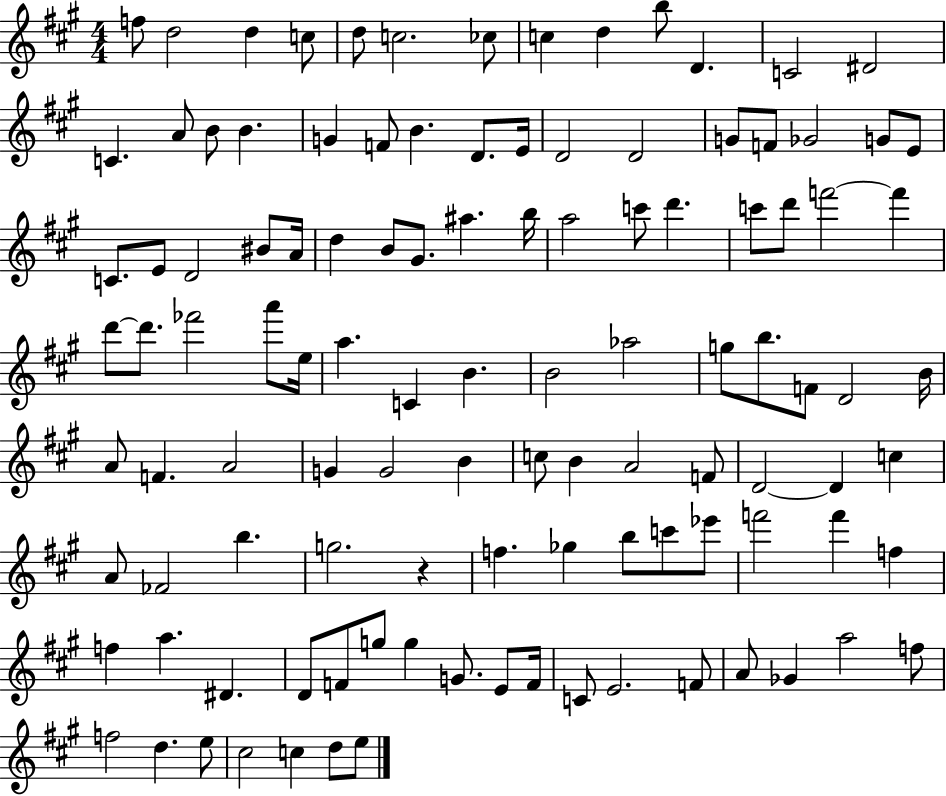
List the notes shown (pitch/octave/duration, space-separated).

F5/e D5/h D5/q C5/e D5/e C5/h. Cb5/e C5/q D5/q B5/e D4/q. C4/h D#4/h C4/q. A4/e B4/e B4/q. G4/q F4/e B4/q. D4/e. E4/s D4/h D4/h G4/e F4/e Gb4/h G4/e E4/e C4/e. E4/e D4/h B#4/e A4/s D5/q B4/e G#4/e. A#5/q. B5/s A5/h C6/e D6/q. C6/e D6/e F6/h F6/q D6/e D6/e. Fb6/h A6/e E5/s A5/q. C4/q B4/q. B4/h Ab5/h G5/e B5/e. F4/e D4/h B4/s A4/e F4/q. A4/h G4/q G4/h B4/q C5/e B4/q A4/h F4/e D4/h D4/q C5/q A4/e Fb4/h B5/q. G5/h. R/q F5/q. Gb5/q B5/e C6/e Eb6/e F6/h F6/q F5/q F5/q A5/q. D#4/q. D4/e F4/e G5/e G5/q G4/e. E4/e F4/s C4/e E4/h. F4/e A4/e Gb4/q A5/h F5/e F5/h D5/q. E5/e C#5/h C5/q D5/e E5/e